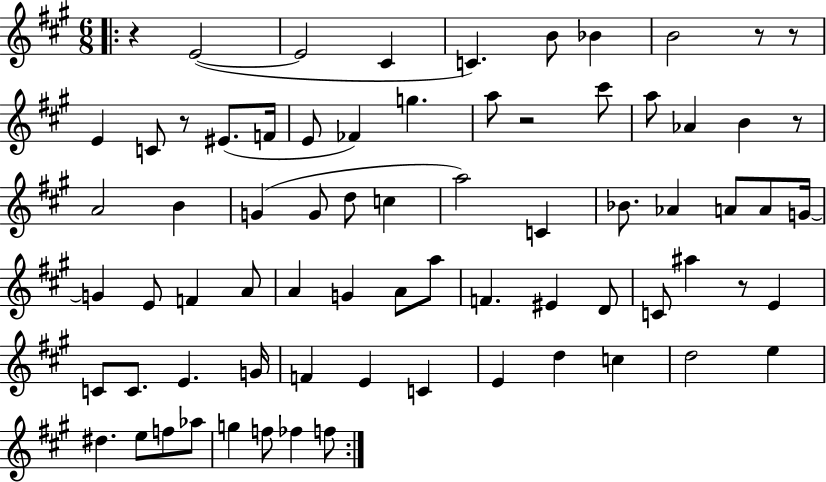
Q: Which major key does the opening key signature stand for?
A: A major